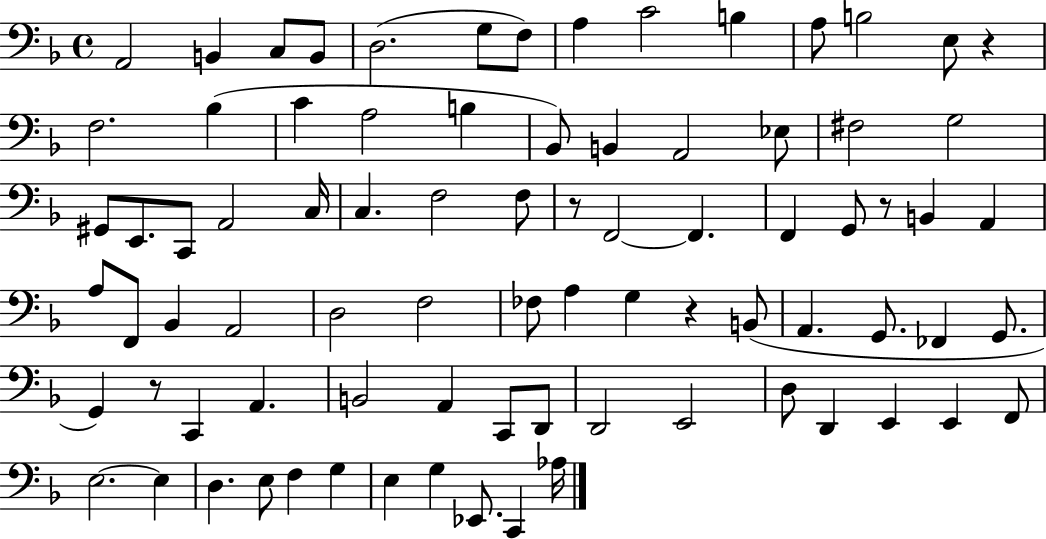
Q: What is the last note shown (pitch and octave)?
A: Ab3